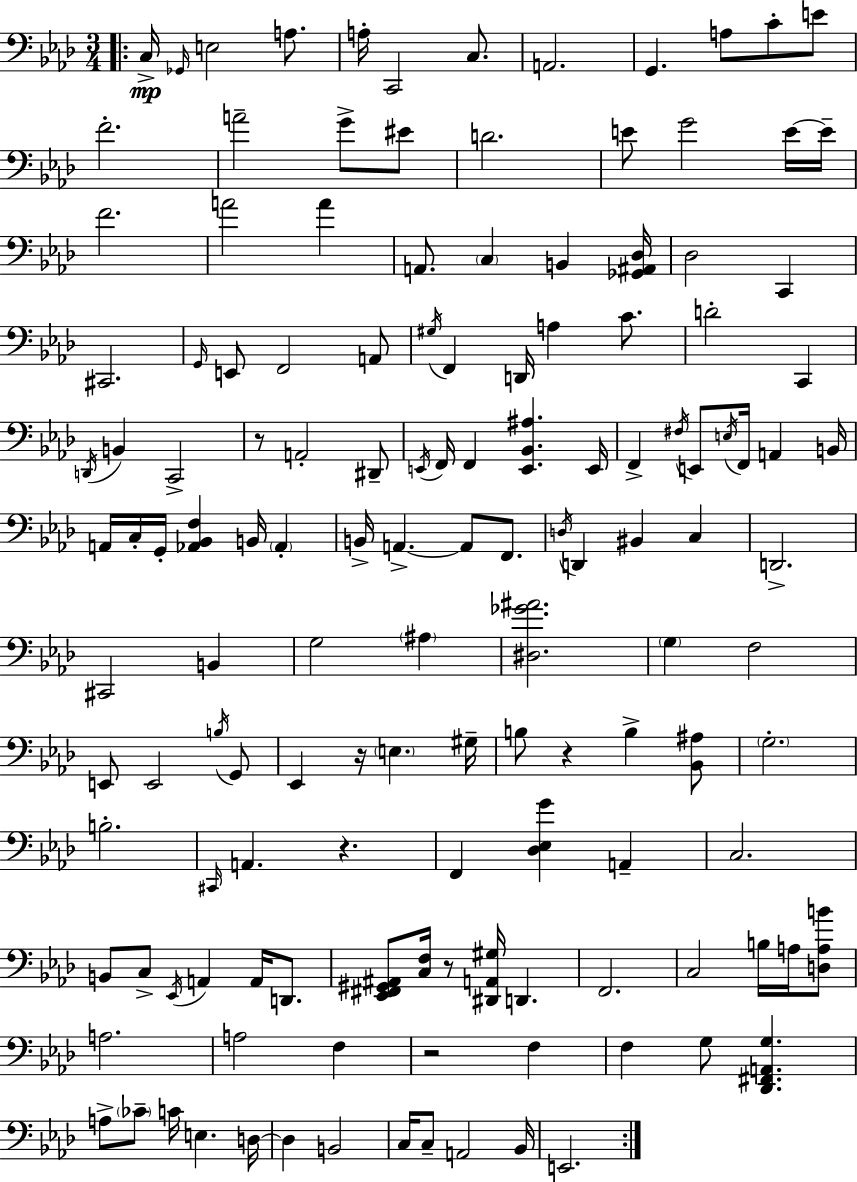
X:1
T:
M:3/4
L:1/8
K:Fm clef=bass
|: !mp!!accent!C,/2 {_G,,/2} =E,4 =A,3/2 | .=A,/2 C,,4 C,3/2 | =A,,6 | G,,3 =A, .C =E |
.F6 | !tenuto!=A4 !accent!G ^E | =D6 | =E G4 =E/2- !tenuto!=E/2 |
F6 | =A4 =A2 | =A,,3/2 C,2 =B,,2 [_G,,^A,,D,]/2 | D,4 C,,2 |
^C,,6 | {G,,/2} =E,, F,,4 =A,, | {/^G,/2} F,,2 =D,,/2 =A,2 C3/2 | .=D4 C,,2 |
{/=D,,/2} =B,,2 !accent!C,,4 | z .=A,,4 !tenuto!^D,, | {/=E,,/2} F,,/2 F,,2 [=E,,B,,^A,]3 =E,,/2 | !accent!F,,2 {/^F,/2} =E,, {/=E,/2} =F,,/2 =A,,2 =B,,/2 |
=A,,/2 .C,/2 .G,,/2 [_A,,B,,F,]2 =B,,/2 ._A,,2 | !accent!=B,,/2 !accent!=A,,3- =A,, F,,3/2 | {/=D,/2} =D,,2 ^B,,2 C,2 | !accent!=D,,6 |
^C,,4 =B,,2 | G,4 ^A,2 | [^D,_G^A]6 | G,2 F,4 |
=E,, =E,,4 {/=B,/2} G,, | E,,2 z/2 =E,3 !tenuto!^G,/2 | =B, z2 !accent!=B,2 [_B,,^A,] | .G,6 |
.=B,6 | {^C,,/2} =A,,3 z3 | F,,2 [D,E,G]2 !tenuto!=A,,2 | C,6 |
=B,, !accent!C, {/E,,/2} =A,,2 =A,,/2 =D,,3/2 | [E,,^F,,^G,,^A,,] [C,=F,]/2 z [^D,,=A,,^G,]/2 =D,,3 | F,,6 | C,4 =B,/2 =A,/2 [=D,=A,=B] |
=A,6 | =A,4 F,2 | z4 F,2 | F,2 G, [D,,^F,,=A,,G,]3 |
!accent!=A, !tenuto!_C =C/2 =E,3 =D,/2- | =D,2 =B,,4 | C,/2 !tenuto!C, =A,,4 B,,/2 | =E,,6 :|